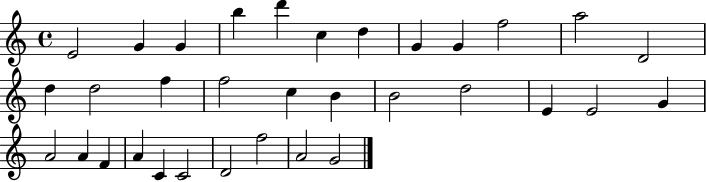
X:1
T:
M:C
L:1/8
K:C
E4 G2 G2 | b2 d'2 c2 d2 | G2 G2 f4 | a4 D4 |
d2 d4 f2 | f4 c2 B2 | B4 d4 | E2 E4 G2 |
A4 A2 F2 | A2 C2 C4 | D4 f4 | A4 G4 |]